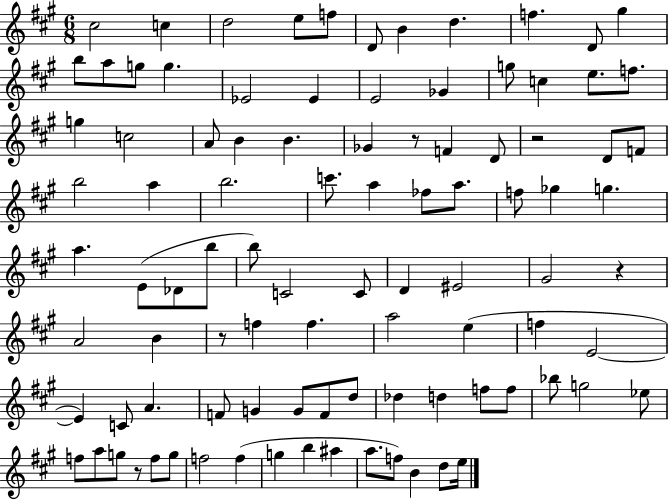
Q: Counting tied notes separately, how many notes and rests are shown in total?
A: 96